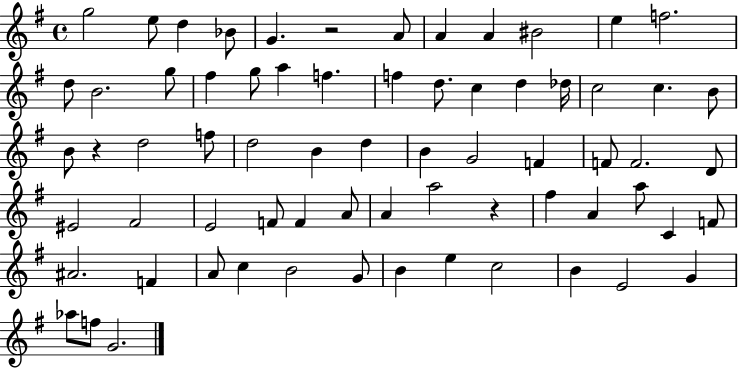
{
  \clef treble
  \time 4/4
  \defaultTimeSignature
  \key g \major
  g''2 e''8 d''4 bes'8 | g'4. r2 a'8 | a'4 a'4 bis'2 | e''4 f''2. | \break d''8 b'2. g''8 | fis''4 g''8 a''4 f''4. | f''4 d''8. c''4 d''4 des''16 | c''2 c''4. b'8 | \break b'8 r4 d''2 f''8 | d''2 b'4 d''4 | b'4 g'2 f'4 | f'8 f'2. d'8 | \break eis'2 fis'2 | e'2 f'8 f'4 a'8 | a'4 a''2 r4 | fis''4 a'4 a''8 c'4 f'8 | \break ais'2. f'4 | a'8 c''4 b'2 g'8 | b'4 e''4 c''2 | b'4 e'2 g'4 | \break aes''8 f''8 g'2. | \bar "|."
}